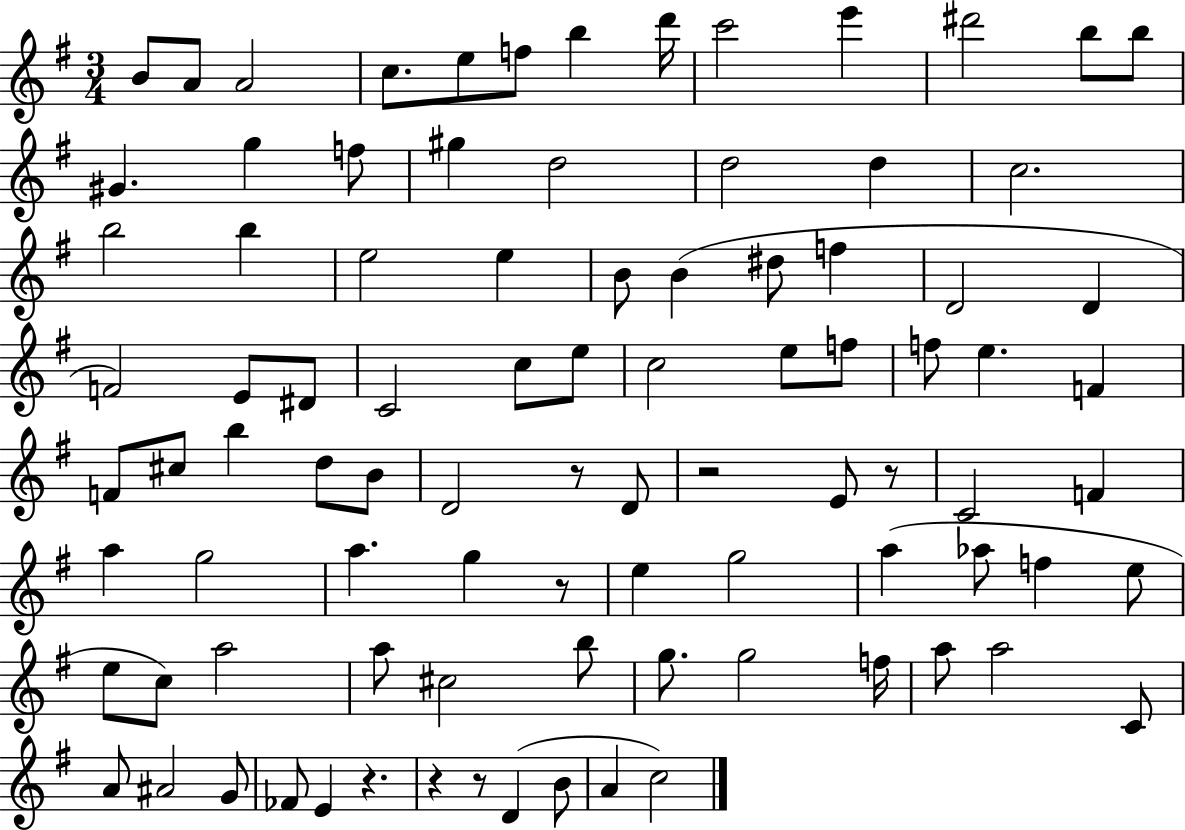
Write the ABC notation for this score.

X:1
T:
M:3/4
L:1/8
K:G
B A A4 | c3/2 e =f b2 d'/2 | c'4 e'2 | ^d'4 b b |
^G3 =g2 =f | ^g2 d4 | d4 d2 | c6 |
b4 b2 | e4 e2 | B (B2 ^d =f2 | D4 D2 |
=F4) E ^D | C4 c e | c4 e =f | =f e3 =F2 |
=F ^c b2 d B | D4 z D | z4 E z | C4 =F2 |
a2 g4 | a3 g2 z | e2 g4 | (a2 _a =f2 e |
e c) a4 | a ^c4 b | g3/2 g4 =f/2 | a a4 C |
A ^A4 G | _F E2 z3 | z2 z (D2 B | A2 c4) |]